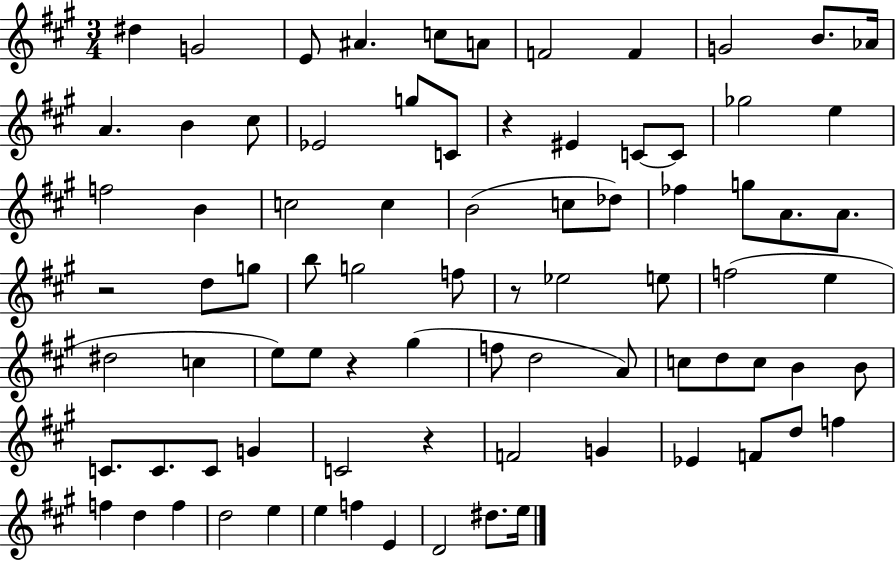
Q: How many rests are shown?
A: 5